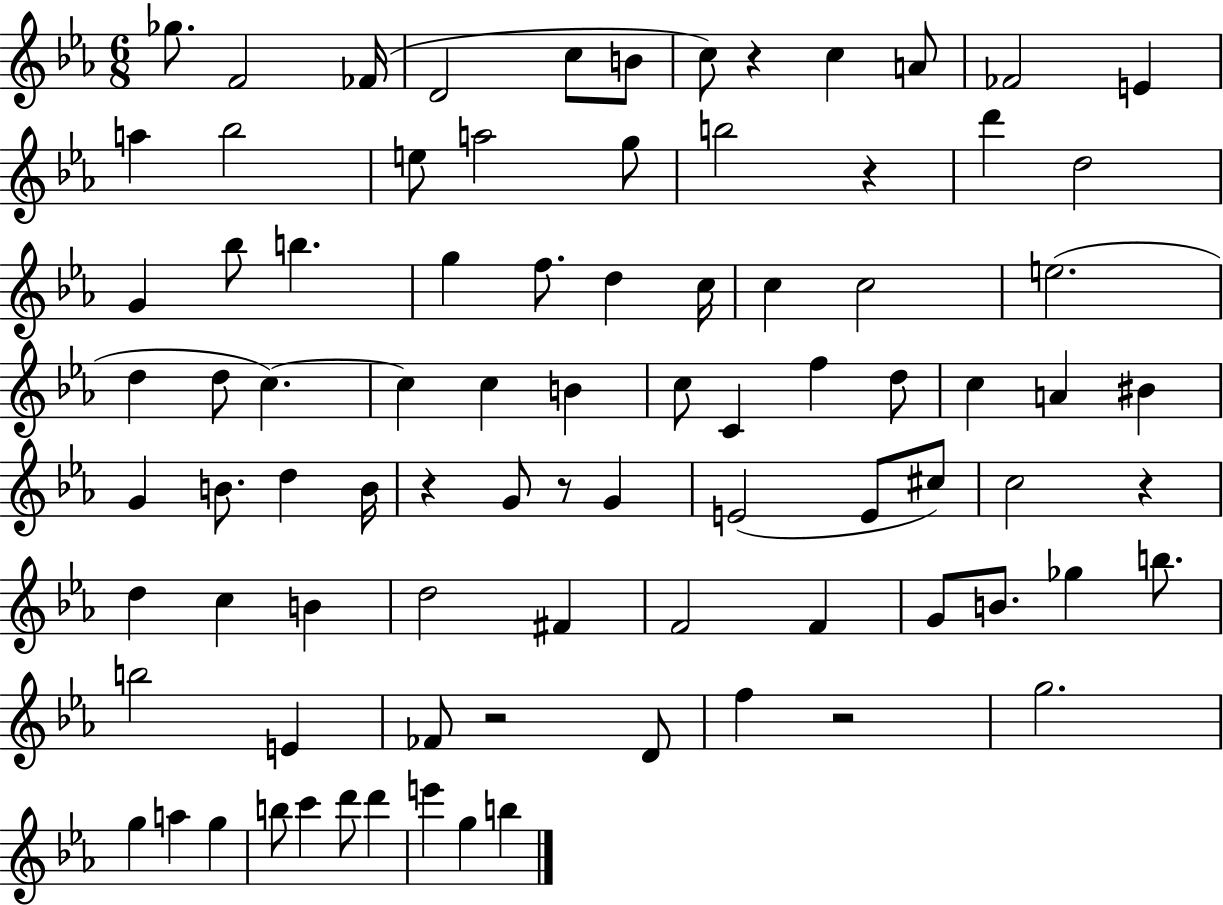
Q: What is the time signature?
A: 6/8